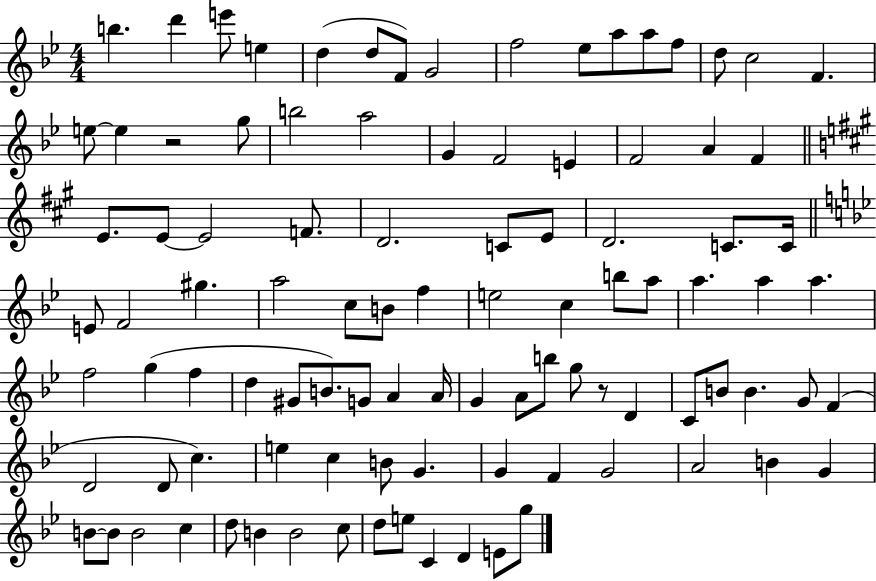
{
  \clef treble
  \numericTimeSignature
  \time 4/4
  \key bes \major
  b''4. d'''4 e'''8 e''4 | d''4( d''8 f'8) g'2 | f''2 ees''8 a''8 a''8 f''8 | d''8 c''2 f'4. | \break e''8~ e''4 r2 g''8 | b''2 a''2 | g'4 f'2 e'4 | f'2 a'4 f'4 | \break \bar "||" \break \key a \major e'8. e'8~ e'2 f'8. | d'2. c'8 e'8 | d'2. c'8. c'16 | \bar "||" \break \key bes \major e'8 f'2 gis''4. | a''2 c''8 b'8 f''4 | e''2 c''4 b''8 a''8 | a''4. a''4 a''4. | \break f''2 g''4( f''4 | d''4 gis'8 b'8.) g'8 a'4 a'16 | g'4 a'8 b''8 g''8 r8 d'4 | c'8 b'8 b'4. g'8 f'4( | \break d'2 d'8 c''4.) | e''4 c''4 b'8 g'4. | g'4 f'4 g'2 | a'2 b'4 g'4 | \break b'8~ b'8 b'2 c''4 | d''8 b'4 b'2 c''8 | d''8 e''8 c'4 d'4 e'8 g''8 | \bar "|."
}